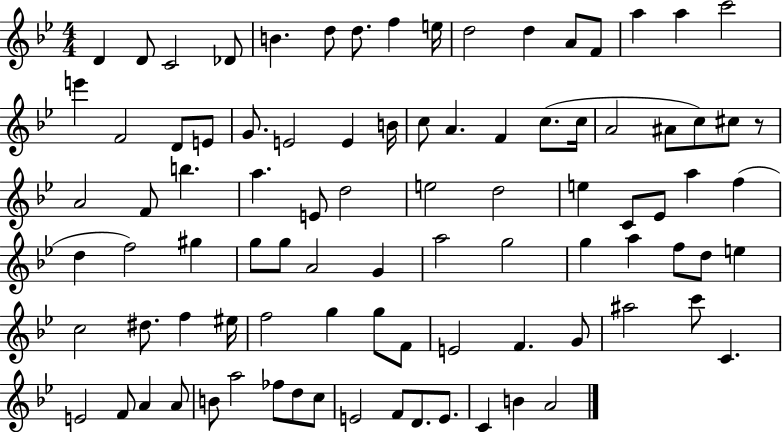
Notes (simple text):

D4/q D4/e C4/h Db4/e B4/q. D5/e D5/e. F5/q E5/s D5/h D5/q A4/e F4/e A5/q A5/q C6/h E6/q F4/h D4/e E4/e G4/e. E4/h E4/q B4/s C5/e A4/q. F4/q C5/e. C5/s A4/h A#4/e C5/e C#5/e R/e A4/h F4/e B5/q. A5/q. E4/e D5/h E5/h D5/h E5/q C4/e Eb4/e A5/q F5/q D5/q F5/h G#5/q G5/e G5/e A4/h G4/q A5/h G5/h G5/q A5/q F5/e D5/e E5/q C5/h D#5/e. F5/q E#5/s F5/h G5/q G5/e F4/e E4/h F4/q. G4/e A#5/h C6/e C4/q. E4/h F4/e A4/q A4/e B4/e A5/h Fb5/e D5/e C5/e E4/h F4/e D4/e. E4/e. C4/q B4/q A4/h